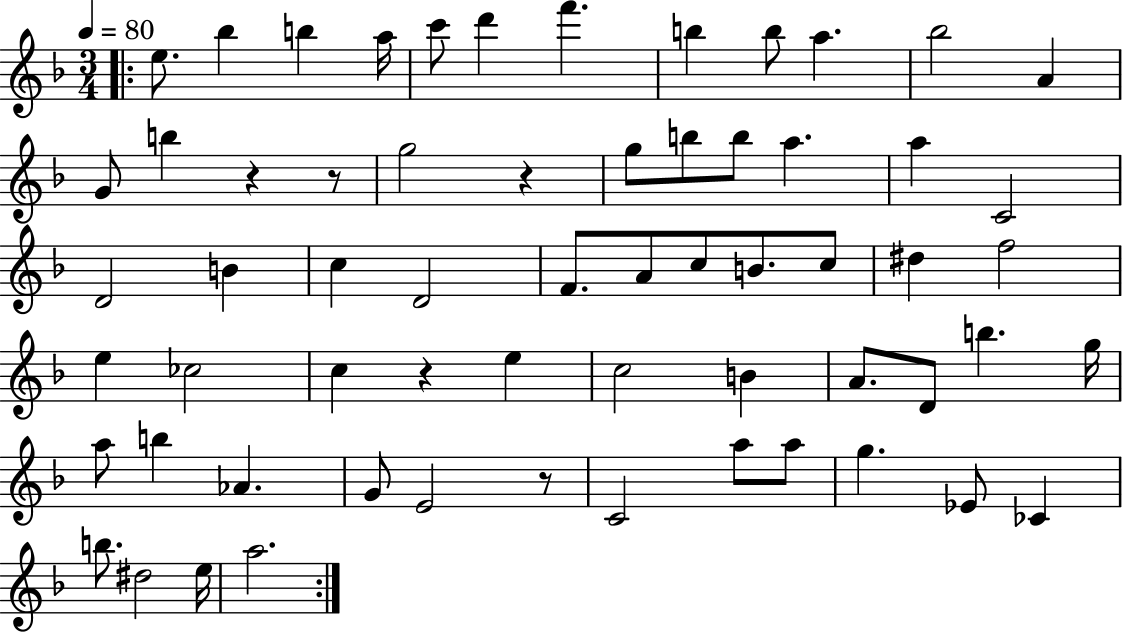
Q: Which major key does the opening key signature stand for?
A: F major